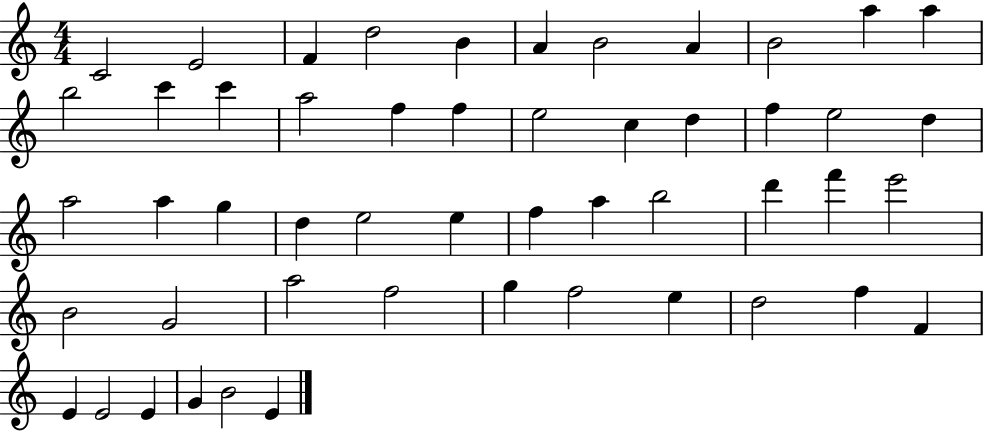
{
  \clef treble
  \numericTimeSignature
  \time 4/4
  \key c \major
  c'2 e'2 | f'4 d''2 b'4 | a'4 b'2 a'4 | b'2 a''4 a''4 | \break b''2 c'''4 c'''4 | a''2 f''4 f''4 | e''2 c''4 d''4 | f''4 e''2 d''4 | \break a''2 a''4 g''4 | d''4 e''2 e''4 | f''4 a''4 b''2 | d'''4 f'''4 e'''2 | \break b'2 g'2 | a''2 f''2 | g''4 f''2 e''4 | d''2 f''4 f'4 | \break e'4 e'2 e'4 | g'4 b'2 e'4 | \bar "|."
}